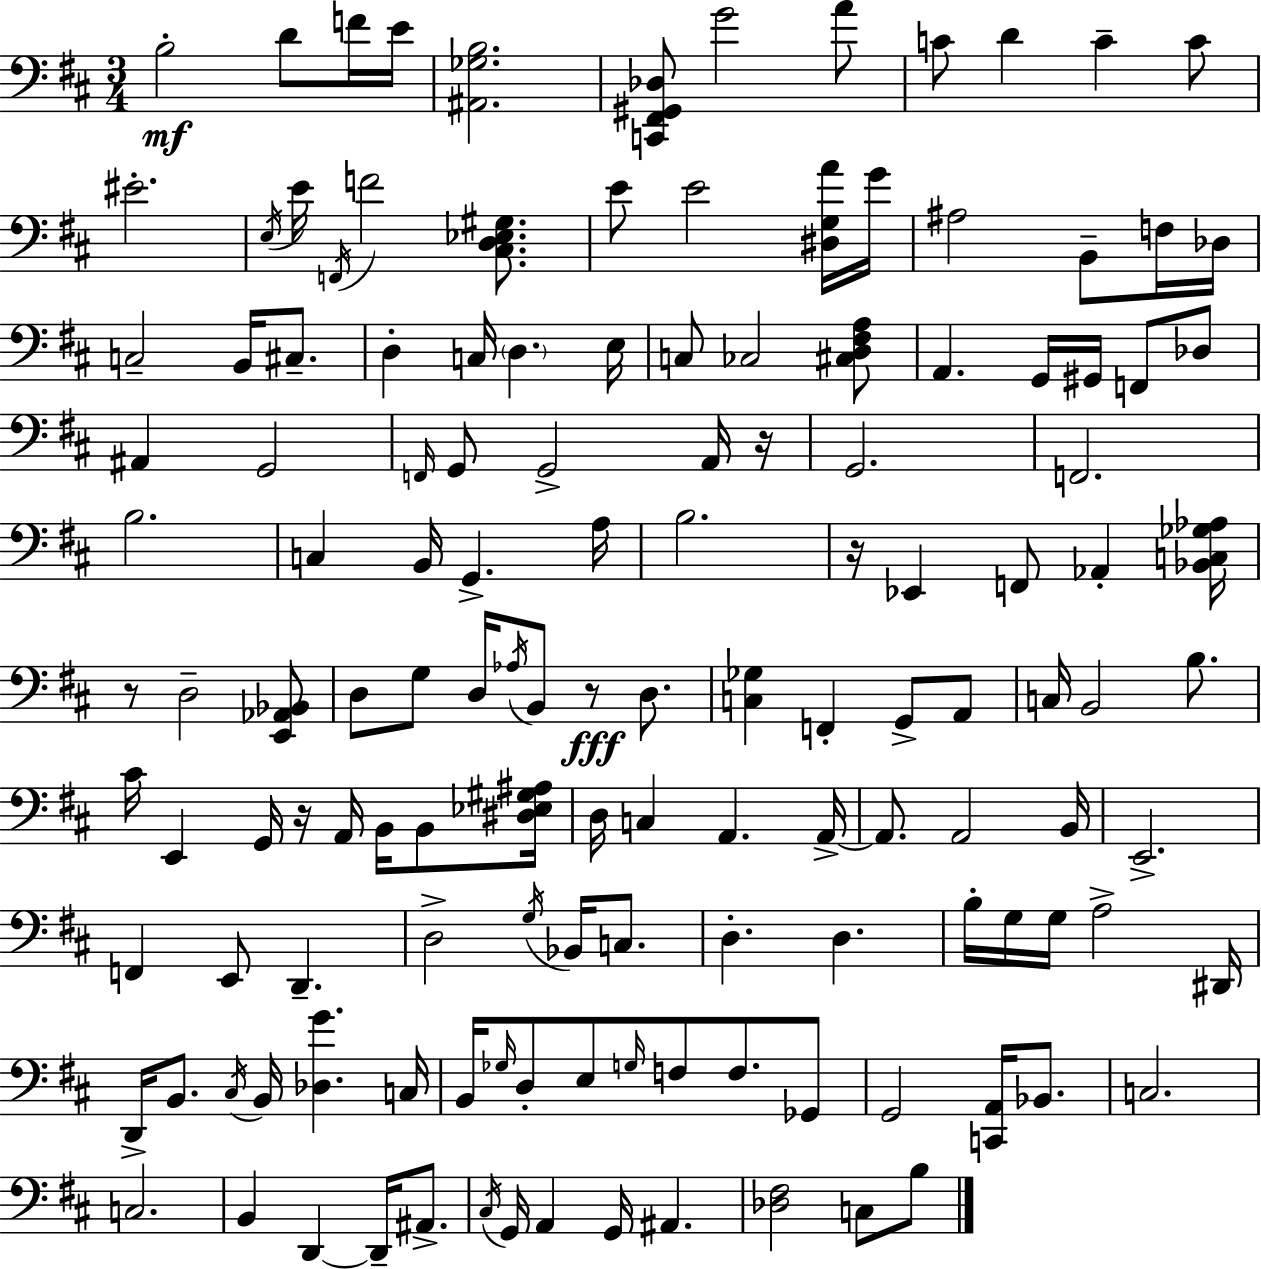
X:1
T:
M:3/4
L:1/8
K:D clef=bass
!mf!.B,4 D =F/2 E/2 | [^A,,_G,B,]6 | [=C,,F,,^G,,_D,] =G4 A | =C D2 !tenuto!=C2 =C |
.^E6 | {/E,/2} E/2 {/=F,,/2} =F4 [C,D,_E,^G,]3/2 | E E4 [^D,G,A]/2 G/2 | ^A,4 !tenuto!B,, =F,/2 _D,/2 |
!tenuto!=C,4 B,,/2 !tenuto!^C,3/2 | .D,2 =C,/2 D,3 E,/2 | =C, _C,4 [^C,D,F,A,] | A,,3 G,,/2 ^G,,/2 =F,, _D, |
^A,,2 G,,4 | {=F,,/2} G,, !accent!G,,4 A,,/2 z/2 | G,,6 | =F,,6 |
B,6 | =C,2 B,,/2 !accent!G,,3 A,/2 | B,6 | z/2 _E,,2 =F,, ._A,,2 [_B,,=C,_G,_A,]/2 |
z !tenuto!D,4 [E,,_A,,_B,,] | D, G, D,/2 {/_A,/2} B,, !fff!z D,3/2 | [=C,_G,]2 .=F,,2 !accent!=G,, A,, | =C,/2 B,,4 B,3/2 |
C/2 E,,2 G,,/2 z/2 A,,/2 B,,/2 B,, [^D,_E,^G,^A,]/2 | D,/2 =C,2 A,,3 !accent!A,,/2- | A,,3/2 A,,4 B,,/2 | !accent!E,,6 |
=F,,2 E,, !tenuto!D,,3 | !accent!D,4 {/G,/2} _B,,/2 =C,3/2 | .D,3 D,3 | .B,/2 G,/2 G,/2 !accent!A,4 ^D,,/2 |
!accent!D,,/2 B,,3/2 {/C,/2} B,,/2 [_D,G]3 =C,/2 | B,,/2 {_G,/2} .D, E, {=G,/2} =F, =F,3/2 _G,, | G,,4 [=C,,A,,]/2 _B,,3/2 | =C,6 |
=C,6 | B,,2 D,,2- !tenuto!D,,/2 !accent!^A,,3/2 | {/C,/2} G,,/2 A,,2 G,,/2 ^A,,3 | [_D,F,]4 =C, B, |]